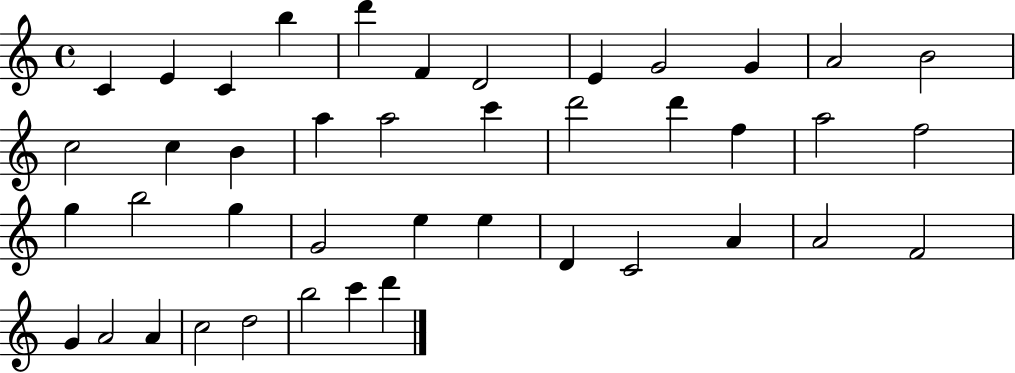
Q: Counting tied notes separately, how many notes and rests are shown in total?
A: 42